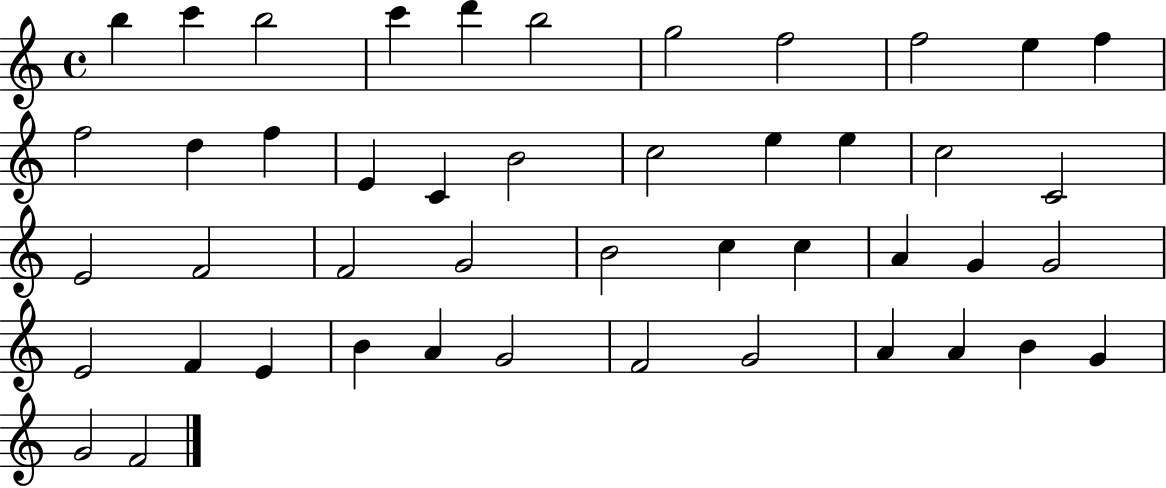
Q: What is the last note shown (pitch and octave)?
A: F4